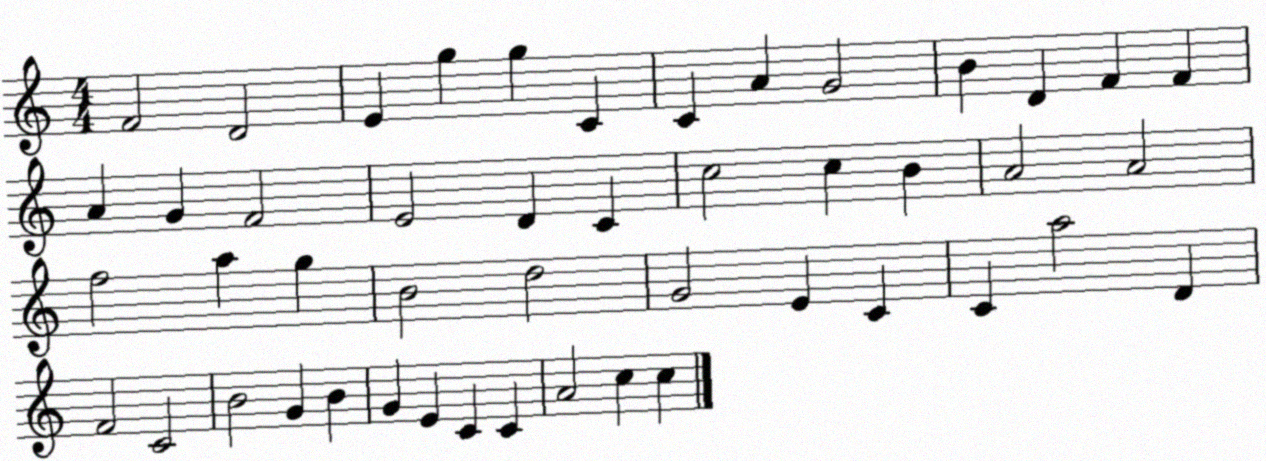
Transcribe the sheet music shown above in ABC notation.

X:1
T:
M:4/4
L:1/8
K:C
F4 D4 | E2 g2 g2 C2 | C2 A2 G4 | B2 D2 F2 F2 |
A2 G2 F4 | E4 D2 C2 | c4 c2 B2 | A4 A4 |
f4 a2 g2 | B4 d4 | G4 E2 C2 | C2 a4 D2 |
F4 C4 | B4 G2 B2 | G2 E2 C2 C2 | A4 c2 c2 |]